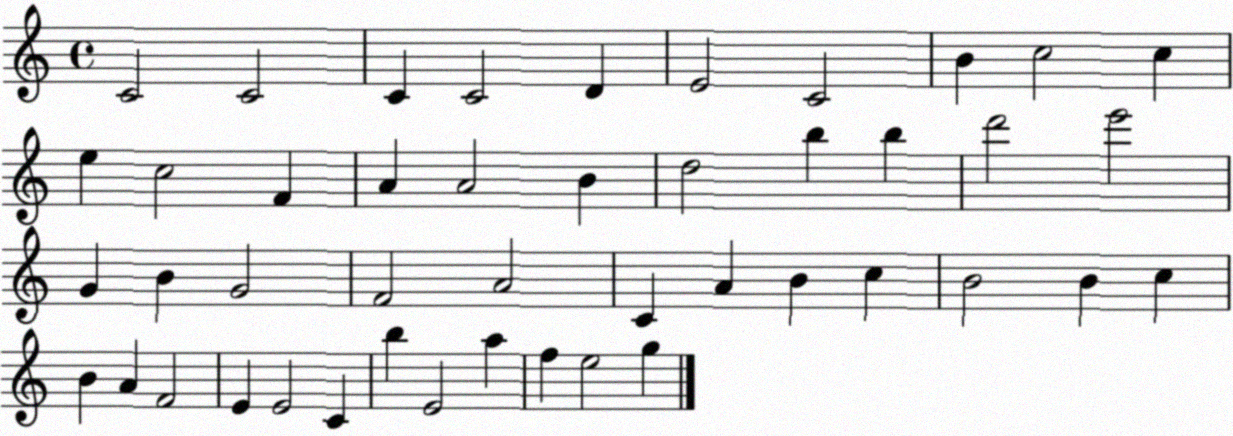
X:1
T:
M:C
L:1/8
K:C
C4 C4 | C2 C4 D2 | E4 C4 | B2 c4 c2 |
e2 c4 F2 | A2 A4 B2 | d4 b2 b2 | d'4 e'4 |
G2 B2 G4 | F4 A4 | C2 A2 B2 c2 | B4 B2 c2 |
B2 A2 F4 | E2 E4 C2 | b2 E4 a2 | f2 e4 g2 |]